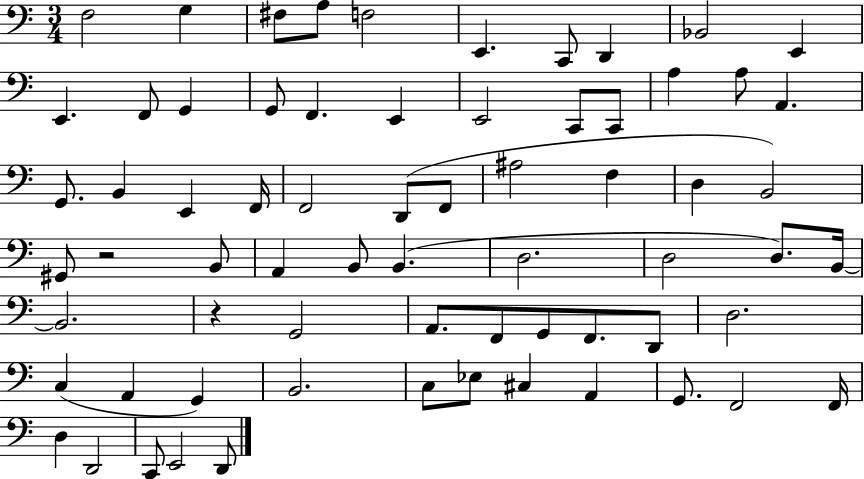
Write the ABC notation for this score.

X:1
T:
M:3/4
L:1/8
K:C clef=bass
F,4 G,2 | ^F, A, =F,4 | E,,3 C,, D,,2 | _B,,4 E,,2 |
E,,3 F,, G,,2 | G,, F,,3 E,,2 | E,,4 C,, C,, | A,2 A, A,,3 |
G,,3/2 B,,2 E,,2 F,,/2 | F,,4 (D,, F,, | ^A,4 F,2 | D,2 B,,4) |
^G,, z4 B,, | A,,2 B,, (B,,3 | D,6 | D,4 D,3/2) B,,/2- |
B,,6 | z2 G,,4 | A,,3/2 F,, G,, F,,3/2 D,, | D,6 |
(C,2 A,,2 G,,2) | B,,6 | C, _E, ^C,2 A,,2 | G,,3/2 F,,4 F,,/2 |
D,2 D,,4 | C,, E,,4 D,, |]